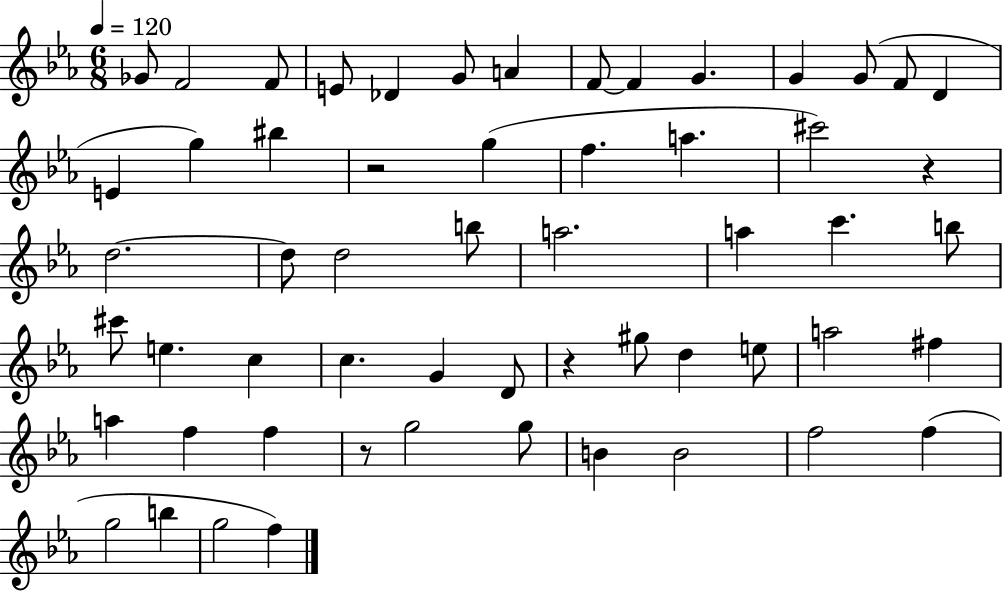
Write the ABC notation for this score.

X:1
T:
M:6/8
L:1/8
Q:1/4=120
K:Eb
_G F4 F | =E _D2 G =A2 | F- F2 G3 | G2 (G F D2 |
=E2 g2) ^b2 | z4 (g2 | f3 =a3 | ^c'4) z2 |
d6- | d d4 =b | =a6 | =a2 c'3 =b |
^c' =e3 =c2 | c3 G2 D | z2 ^g d2 =e | =a4 ^f2 |
=a2 f2 f2 | z g4 g | =B2 =B4 | f4 (f2 |
g4 =b2 | g4 f2) |]